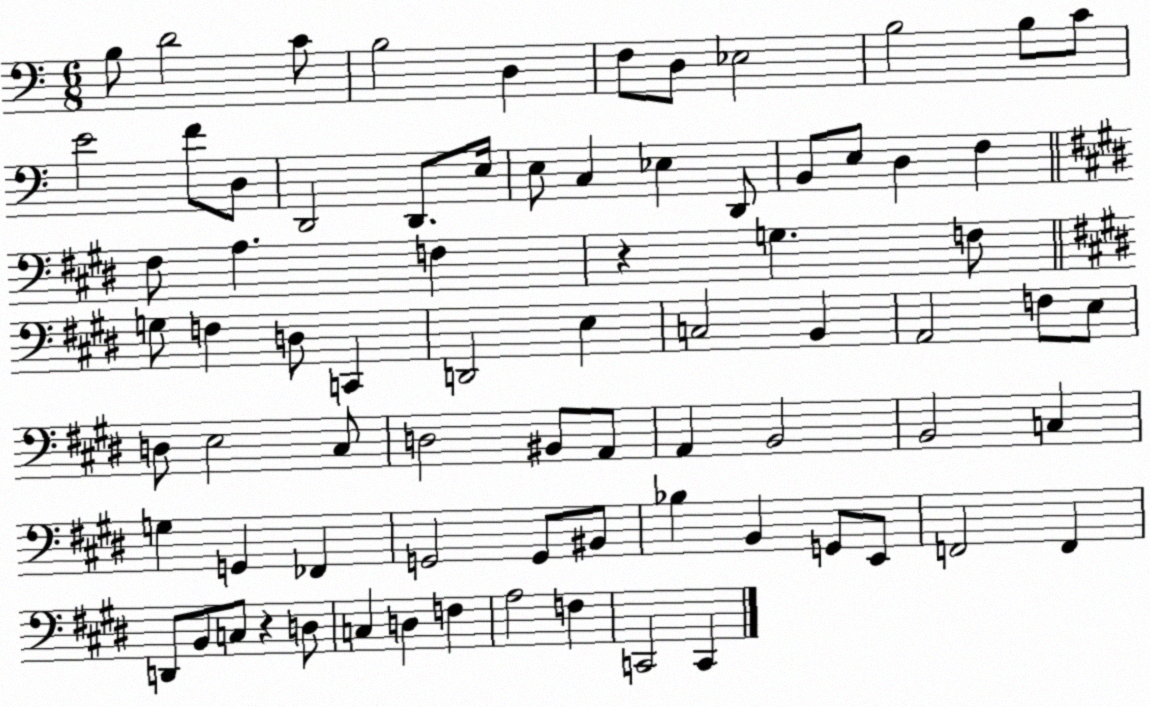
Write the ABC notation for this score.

X:1
T:
M:6/8
L:1/8
K:C clef=bass
B, D4 C | B,4 D,2 | F, D, _E,4 | B,4 B, C |
E4 F D, | D,,4 D,,3/2 E,/2 | E, C,2 _E,2 D,, | B,, E, D,2 F,2 ||
K:E clef=bass
F, A,3 =F,2 | z2 =G,3 =F, ||
K:E clef=bass
=G, =F,2 =D, =C,,2 | =D,,4 E,2 | =C,4 B,,2 | A,,4 =F, E, |
=D, E,4 C, | =D,4 ^B,, A,, | A,,2 B,,4 | B,,4 =C,2 |
=G,2 =G,,2 _F,,2 | =G,,4 =G,, ^B,, | _B,2 =B,,2 =G,, E,, | =F,,4 =F,,2 |
=D,, B,, =C, z2 =D, | =C,2 =D,2 =F,2 | A,4 =F,2 | =C,,4 =C,,2 |]